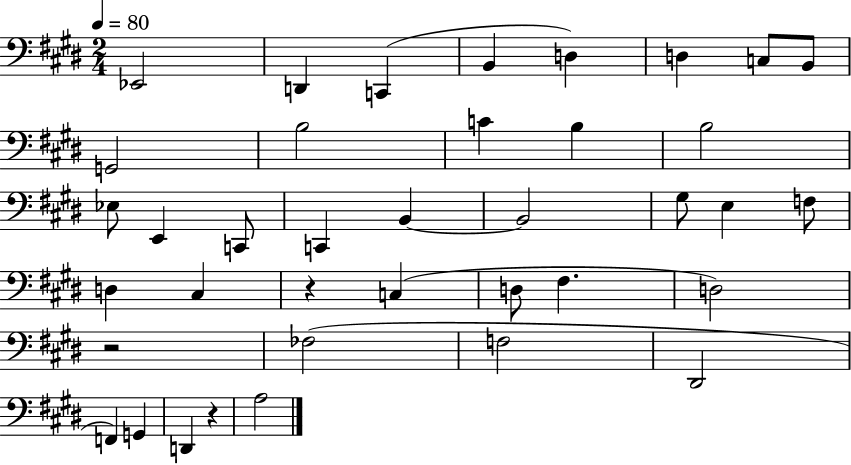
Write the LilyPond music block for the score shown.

{
  \clef bass
  \numericTimeSignature
  \time 2/4
  \key e \major
  \tempo 4 = 80
  ees,2 | d,4 c,4( | b,4 d4) | d4 c8 b,8 | \break g,2 | b2 | c'4 b4 | b2 | \break ees8 e,4 c,8 | c,4 b,4~ | b,2 | gis8 e4 f8 | \break d4 cis4 | r4 c4( | d8 fis4. | d2) | \break r2 | fes2( | f2 | dis,2 | \break f,4) g,4 | d,4 r4 | a2 | \bar "|."
}